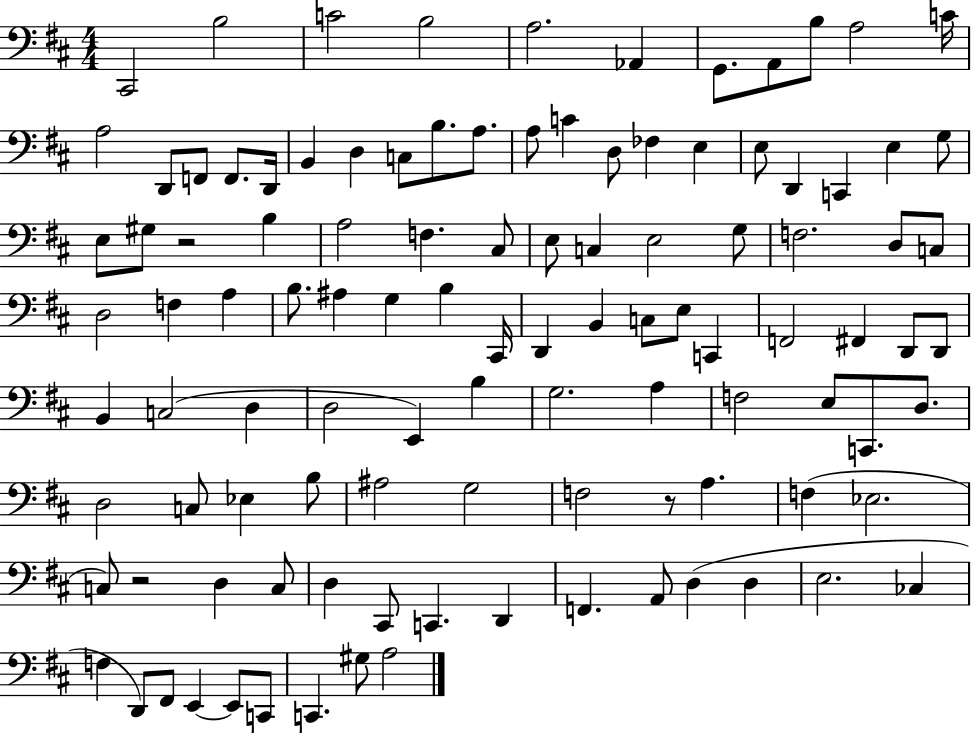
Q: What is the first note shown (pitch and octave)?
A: C#2